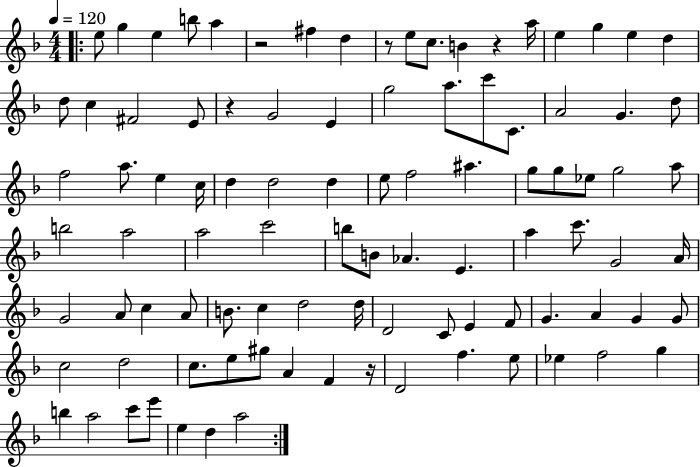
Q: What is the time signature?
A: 4/4